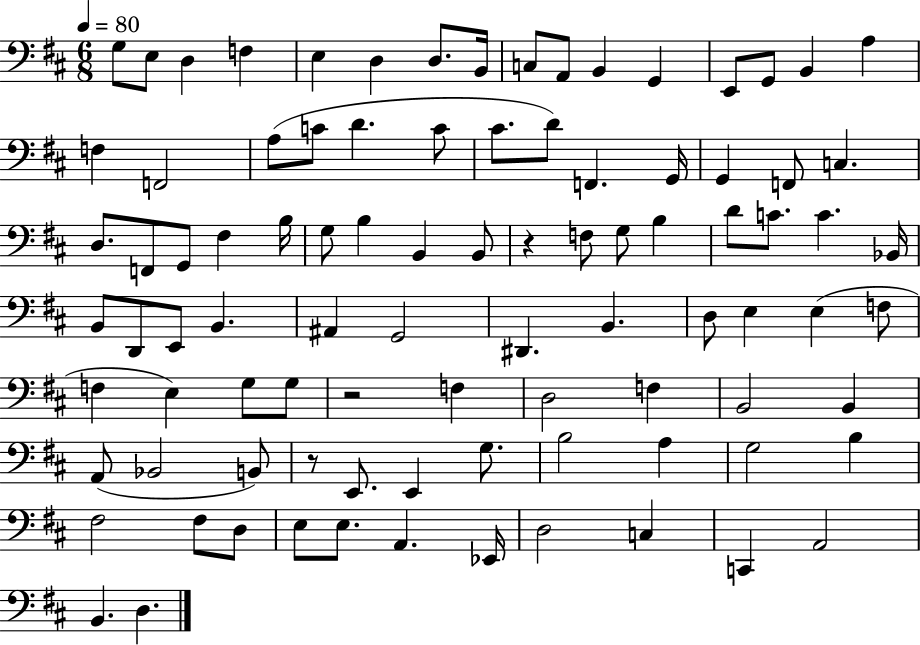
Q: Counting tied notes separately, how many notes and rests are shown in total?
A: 92